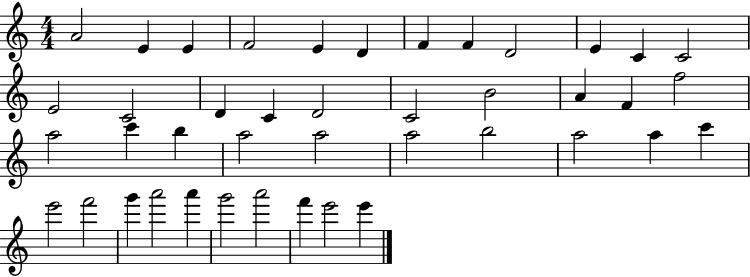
A4/h E4/q E4/q F4/h E4/q D4/q F4/q F4/q D4/h E4/q C4/q C4/h E4/h C4/h D4/q C4/q D4/h C4/h B4/h A4/q F4/q F5/h A5/h C6/q B5/q A5/h A5/h A5/h B5/h A5/h A5/q C6/q E6/h F6/h G6/q A6/h A6/q G6/h A6/h F6/q E6/h E6/q